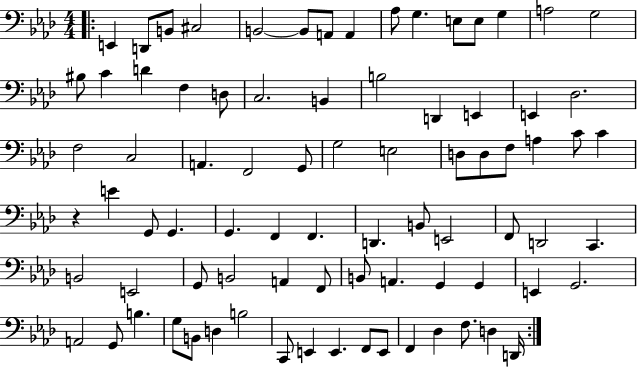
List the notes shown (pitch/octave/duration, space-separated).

E2/q D2/e B2/e C#3/h B2/h B2/e A2/e A2/q Ab3/e G3/q. E3/e E3/e G3/q A3/h G3/h B#3/e C4/q D4/q F3/q D3/e C3/h. B2/q B3/h D2/q E2/q E2/q Db3/h. F3/h C3/h A2/q. F2/h G2/e G3/h E3/h D3/e D3/e F3/e A3/q C4/e C4/q R/q E4/q G2/e G2/q. G2/q. F2/q F2/q. D2/q. B2/e E2/h F2/e D2/h C2/q. B2/h E2/h G2/e B2/h A2/q F2/e B2/e A2/q. G2/q G2/q E2/q G2/h. A2/h G2/e B3/q. G3/e B2/e D3/q B3/h C2/e E2/q E2/q. F2/e E2/e F2/q Db3/q F3/e. D3/q D2/s